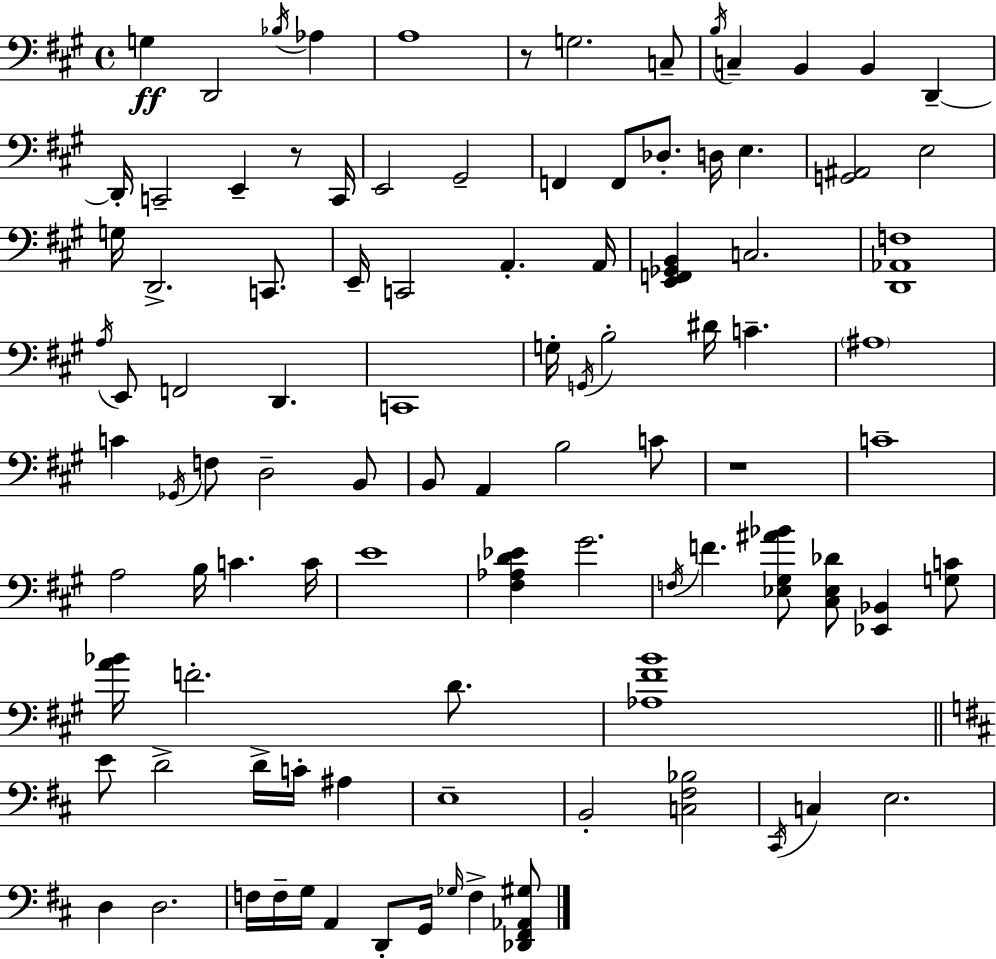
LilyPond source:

{
  \clef bass
  \time 4/4
  \defaultTimeSignature
  \key a \major
  g4\ff d,2 \acciaccatura { bes16 } aes4 | a1 | r8 g2. c8-- | \acciaccatura { b16 } c4-- b,4 b,4 d,4--~ | \break d,16-. c,2-- e,4-- r8 c,16 | e,2 gis,2-- | f,4 f,8 des8.-. d16 e4. | <g, ais,>2 e2 | \break g16 d,2.-> c,8. | e,16-- c,2 a,4.-. a,16 | <e, f, ges, b,>4 c2. | <d, aes, f>1 | \break \acciaccatura { a16 } e,8 f,2 d,4. | c,1 | g16-. \acciaccatura { g,16 } b2-. dis'16 c'4.-- | \parenthesize ais1 | \break c'4 \acciaccatura { ges,16 } f8 d2-- b,8 | b,8 a,4 b2 c'8 | r1 | c'1-- | \break a2 b16 c'4. c'16 | e'1 | <fis aes d' ees'>4 gis'2. | \acciaccatura { f16 } f'4. <ees gis ais' bes'>8 <cis ees des'>8 <ees, bes,>4 <g c'>8 | \break <a' bes'>16 f'2.-. d'8. | <aes fis' b'>1 | \bar "||" \break \key b \minor e'8 d'2-> d'16-> c'16-. ais4 | e1-- | b,2-. <c fis bes>2 | \acciaccatura { cis,16 } c4 e2. | \break d4 d2. | f16 f16-- g16 a,4 d,8-. g,16 \grace { ges16 } f4-> <des, fis, aes, gis>8 | \bar "|."
}